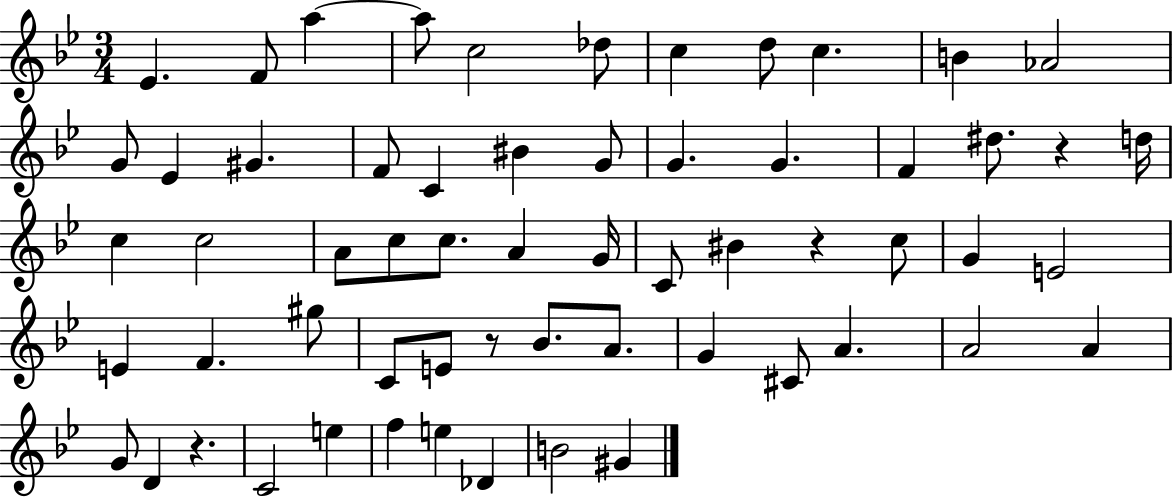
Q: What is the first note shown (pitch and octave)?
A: Eb4